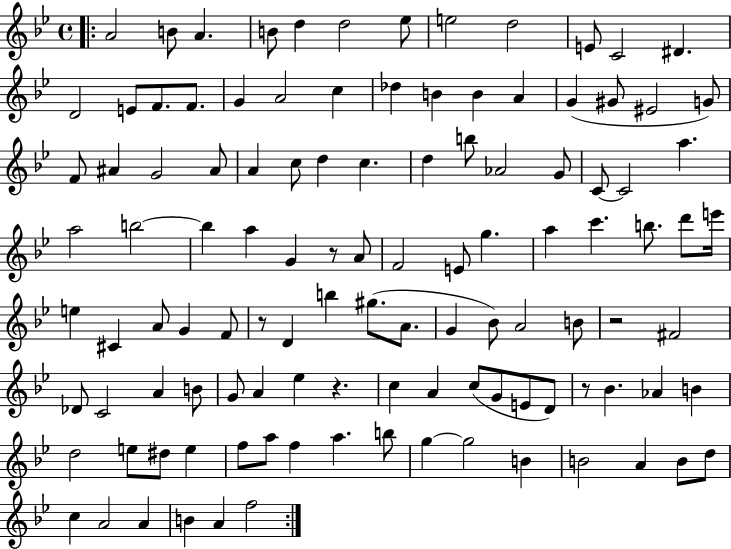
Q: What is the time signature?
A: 4/4